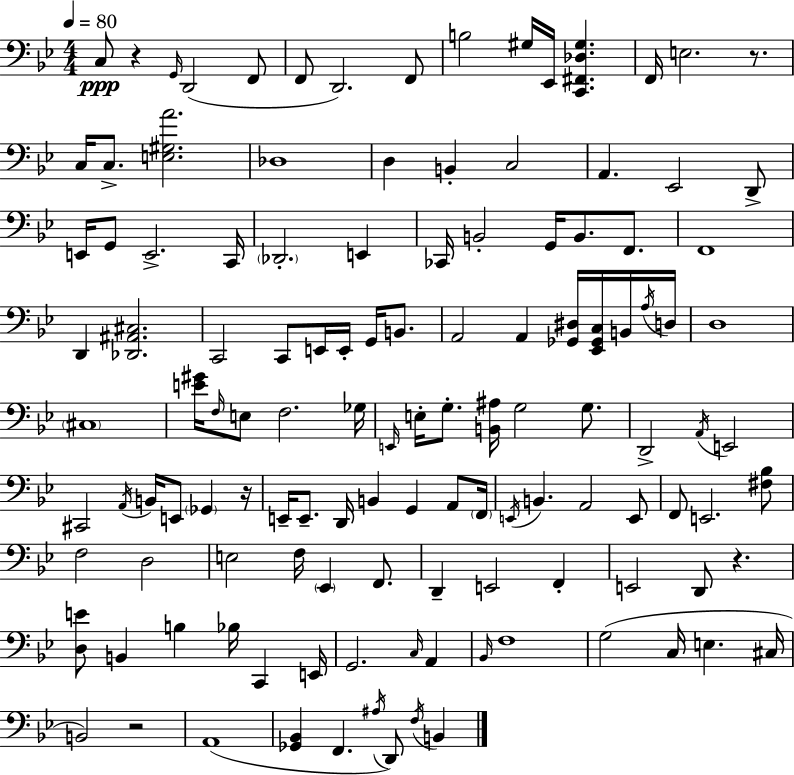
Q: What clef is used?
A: bass